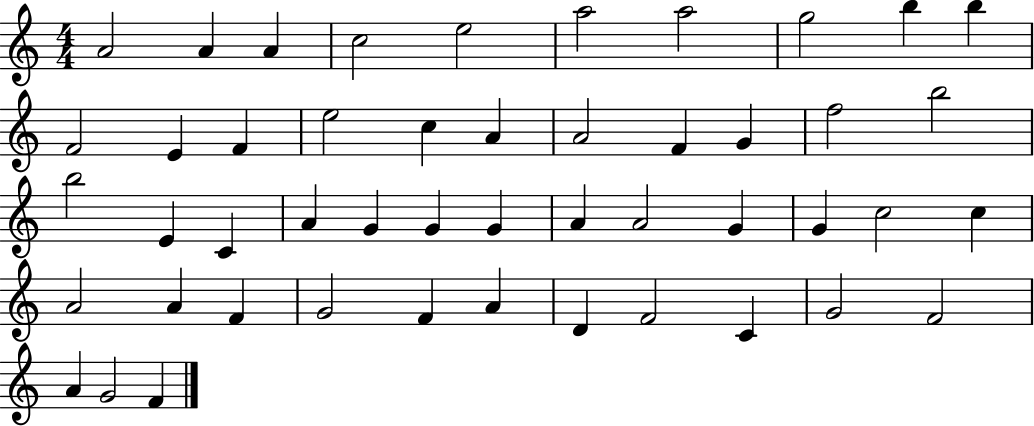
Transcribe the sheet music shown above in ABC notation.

X:1
T:
M:4/4
L:1/8
K:C
A4 A2 A2 | c4 e4 | a4 a4 | g4 b2 b2 |
F4 E2 F2 | e4 c2 A2 | A4 F2 G2 | f4 b4 |
b4 E2 C2 | A2 G2 G2 G2 | A2 A4 G2 | G2 c4 c2 |
A4 A2 F2 | G4 F2 A2 | D2 F4 C2 | G4 F4 |
A2 G4 F2 |]